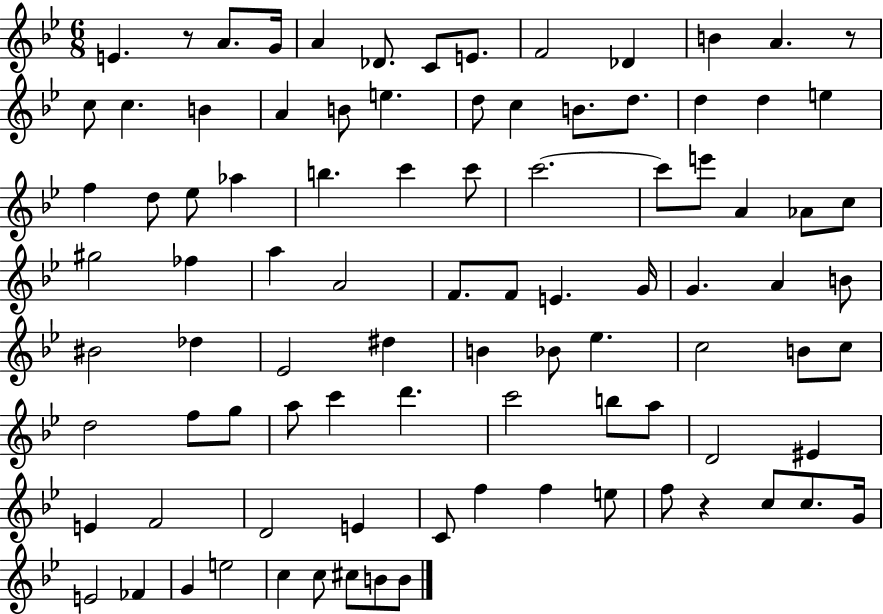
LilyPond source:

{
  \clef treble
  \numericTimeSignature
  \time 6/8
  \key bes \major
  e'4. r8 a'8. g'16 | a'4 des'8. c'8 e'8. | f'2 des'4 | b'4 a'4. r8 | \break c''8 c''4. b'4 | a'4 b'8 e''4. | d''8 c''4 b'8. d''8. | d''4 d''4 e''4 | \break f''4 d''8 ees''8 aes''4 | b''4. c'''4 c'''8 | c'''2.~ | c'''8 e'''8 a'4 aes'8 c''8 | \break gis''2 fes''4 | a''4 a'2 | f'8. f'8 e'4. g'16 | g'4. a'4 b'8 | \break bis'2 des''4 | ees'2 dis''4 | b'4 bes'8 ees''4. | c''2 b'8 c''8 | \break d''2 f''8 g''8 | a''8 c'''4 d'''4. | c'''2 b''8 a''8 | d'2 eis'4 | \break e'4 f'2 | d'2 e'4 | c'8 f''4 f''4 e''8 | f''8 r4 c''8 c''8. g'16 | \break e'2 fes'4 | g'4 e''2 | c''4 c''8 cis''8 b'8 b'8 | \bar "|."
}